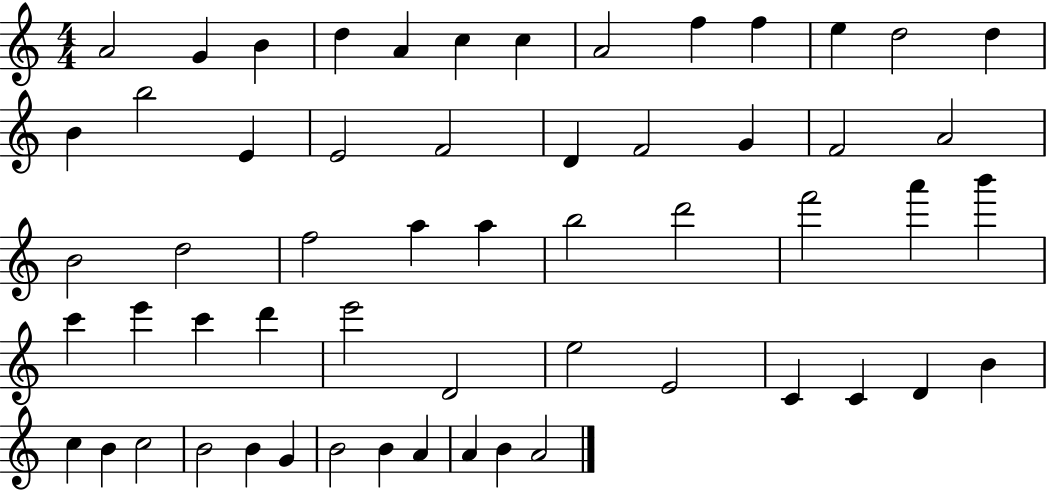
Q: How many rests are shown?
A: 0